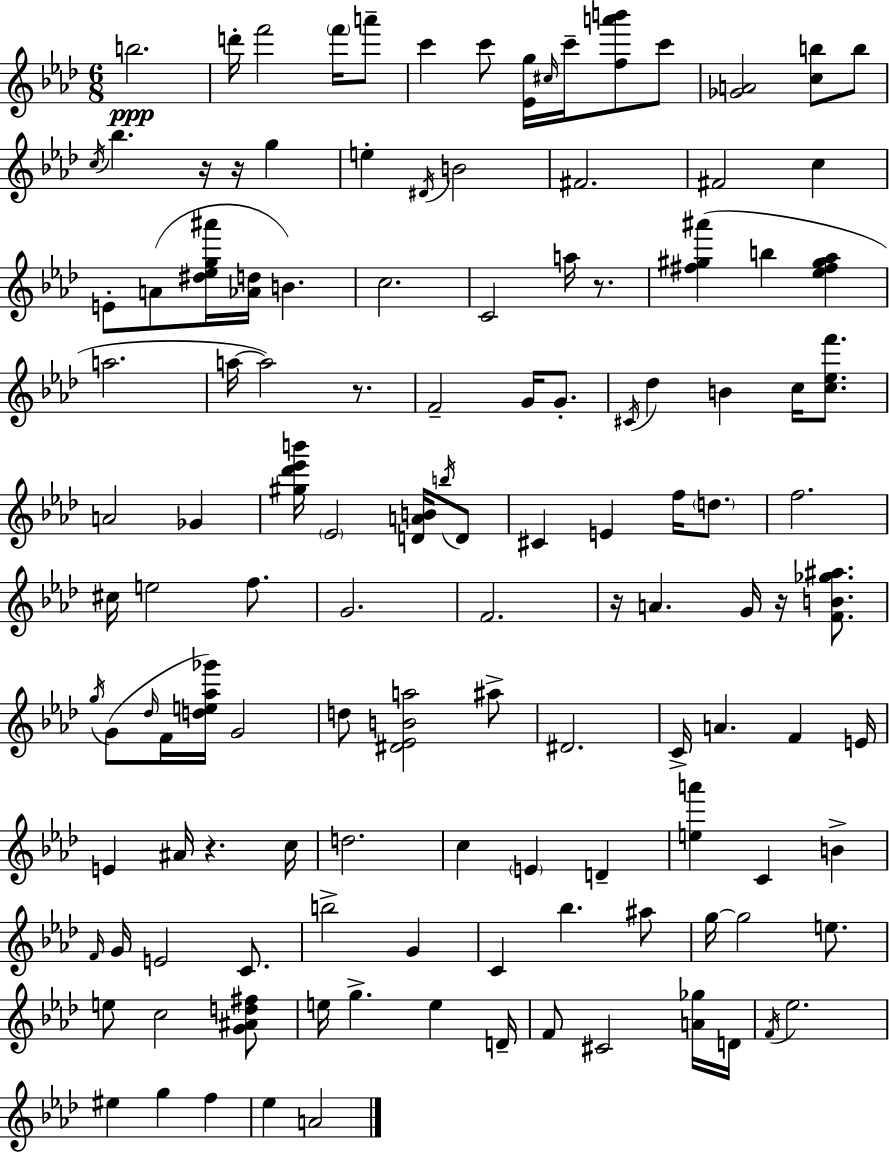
B5/h. D6/s F6/h F6/s A6/e C6/q C6/e [Eb4,G5]/s {C#5/s} C6/s [F5,A6,B6]/e C6/e [Gb4,A4]/h [C5,B5]/e B5/e {C5/s} Bb5/q. R/s R/s G5/q E5/q {D#4/s} B4/h F#4/h. F#4/h C5/q E4/e A4/e [D#5,Eb5,G5,A#6]/s [Ab4,D5]/s B4/q. C5/h. C4/h A5/s R/e. [F#5,G#5,A#6]/q B5/q [Eb5,F#5,G#5,Ab5]/q A5/h. A5/s A5/h R/e. F4/h G4/s G4/e. {C#4/s} Db5/q B4/q C5/s [C5,Eb5,F6]/e. A4/h Gb4/q [G#5,Db6,Eb6,B6]/s Eb4/h [D4,A4,B4]/s {B5/s} D4/e C#4/q E4/q F5/s D5/e. F5/h. C#5/s E5/h F5/e. G4/h. F4/h. R/s A4/q. G4/s R/s [F4,B4,Gb5,A#5]/e. {G5/s} G4/e {Db5/s} F4/s [D5,E5,Ab5,Gb6]/s G4/h D5/e [D#4,Eb4,B4,A5]/h A#5/e D#4/h. C4/s A4/q. F4/q E4/s E4/q A#4/s R/q. C5/s D5/h. C5/q E4/q D4/q [E5,A6]/q C4/q B4/q {F4/s} G4/s E4/h C4/e. B5/h G4/q C4/q Bb5/q. A#5/e G5/s G5/h E5/e. E5/e C5/h [G4,A#4,D5,F#5]/e E5/s G5/q. E5/q D4/s F4/e C#4/h [A4,Gb5]/s D4/s {F4/s} Eb5/h. E#5/q G5/q F5/q Eb5/q A4/h